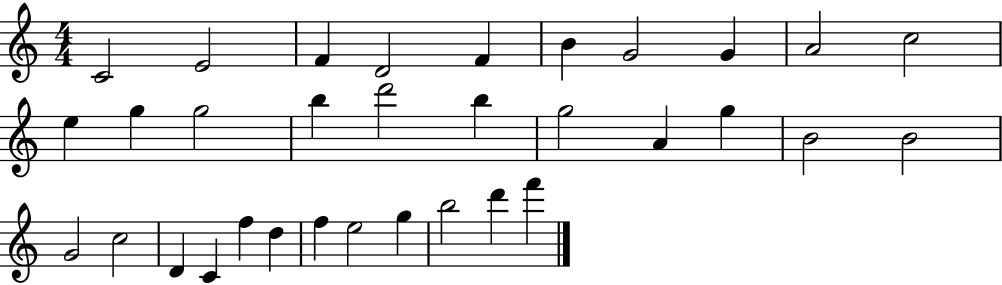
C4/h E4/h F4/q D4/h F4/q B4/q G4/h G4/q A4/h C5/h E5/q G5/q G5/h B5/q D6/h B5/q G5/h A4/q G5/q B4/h B4/h G4/h C5/h D4/q C4/q F5/q D5/q F5/q E5/h G5/q B5/h D6/q F6/q